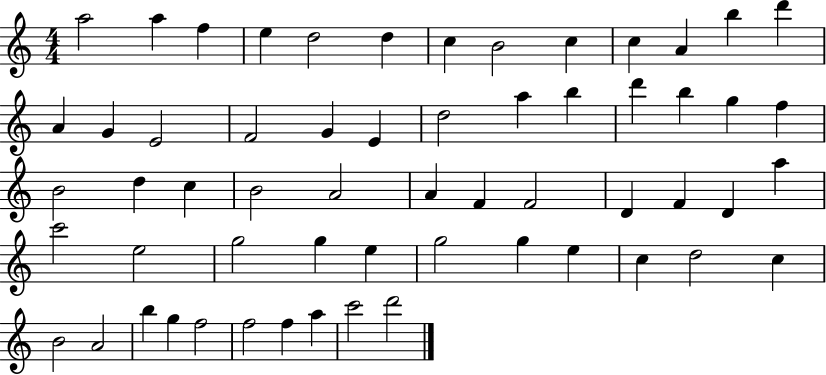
X:1
T:
M:4/4
L:1/8
K:C
a4 a2 f2 | e2 d4 d2 | c2 B4 c2 | c2 A2 b2 d'2 |
A2 G2 E4 | F4 G2 E2 | d4 a2 b2 | d'2 b2 g2 f2 |
B4 d2 c2 | B4 A4 | A2 F2 F4 | D2 F2 D2 a2 |
c'4 e4 | g4 g2 e2 | g4 g2 e2 | c2 d4 c2 |
B4 A4 | b2 g2 f4 | f4 f2 a2 | c'4 d'4 |]